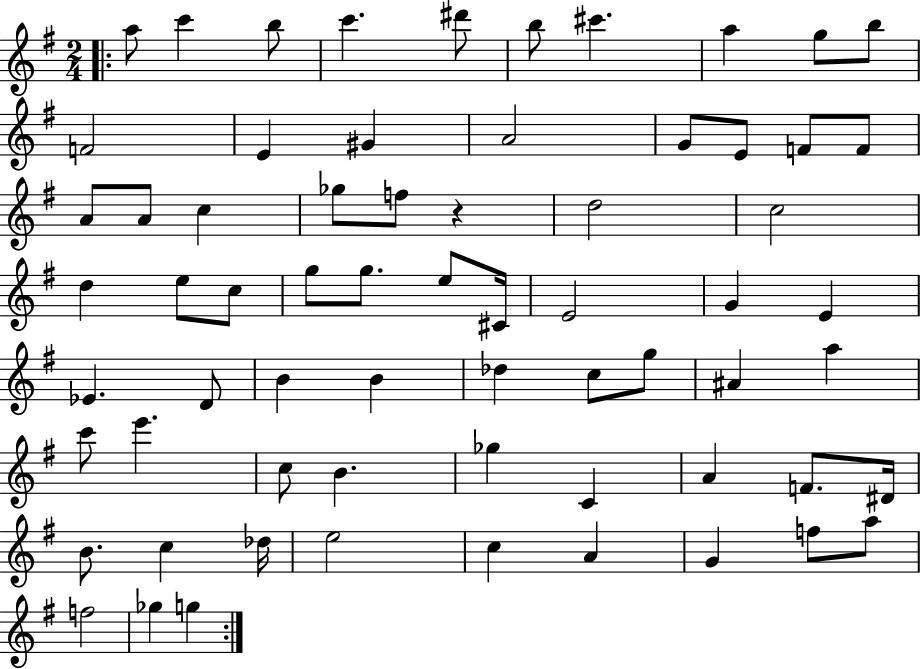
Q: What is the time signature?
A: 2/4